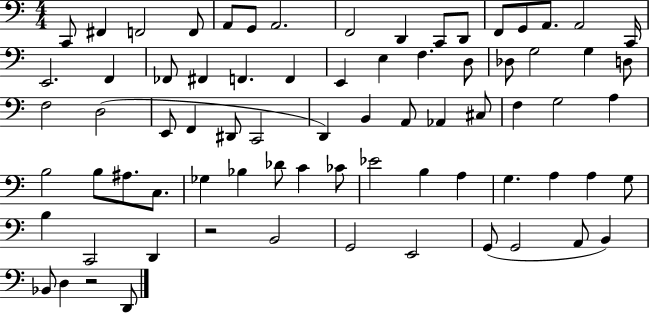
X:1
T:
M:4/4
L:1/8
K:C clef=bass
C,, ^F,,2 =F,,4 =F,, | A,, G,, A,,6 | F,,4 D,,2 C,, D,, | F,, G,, A,,3/2 A,,4 C,,/2 |
E,,6 F,,2 | _F,, ^F,,2 =F,,3 =F,,2 | E,,2 E,2 F,3 D, | _D, G,4 G,2 =D, |
F,4 (D,4 | E,, F,,2 ^D,, C,,4 | D,,2) B,,2 A,, _A,,2 ^C, | F,2 G,4 A,2 |
B,4 B, ^A,3/2 C,3/2 | _G,2 _B,2 _D C2 _C | _E4 B,2 A,2 | G,3 A,2 A,2 G, |
B,2 C,,4 D,,2 | z4 B,,4 | G,,4 E,,4 | (G,, G,,4 A,, B,,2) |
_B,, D,2 z4 D,, |]